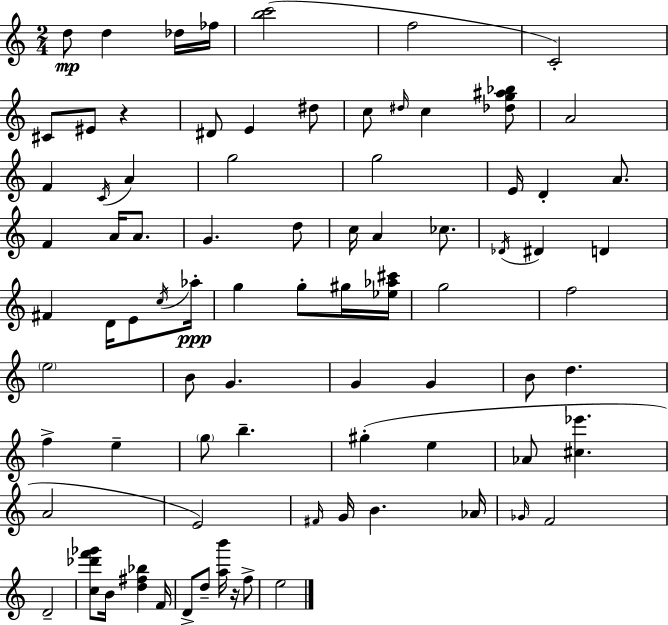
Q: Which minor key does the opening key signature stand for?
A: A minor